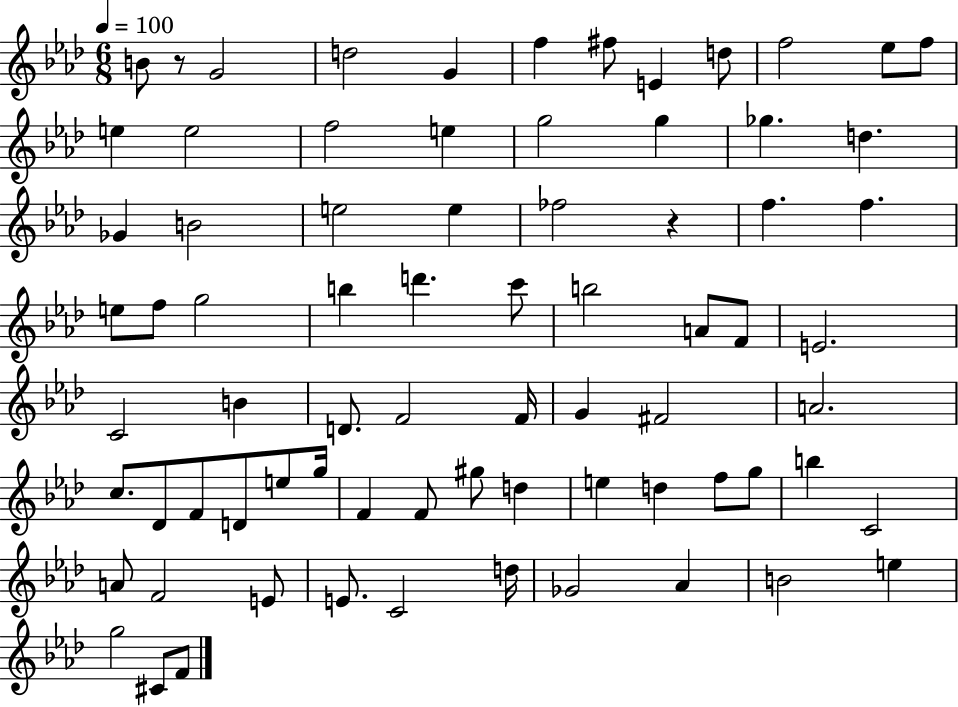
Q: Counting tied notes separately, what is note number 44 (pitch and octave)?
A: A4